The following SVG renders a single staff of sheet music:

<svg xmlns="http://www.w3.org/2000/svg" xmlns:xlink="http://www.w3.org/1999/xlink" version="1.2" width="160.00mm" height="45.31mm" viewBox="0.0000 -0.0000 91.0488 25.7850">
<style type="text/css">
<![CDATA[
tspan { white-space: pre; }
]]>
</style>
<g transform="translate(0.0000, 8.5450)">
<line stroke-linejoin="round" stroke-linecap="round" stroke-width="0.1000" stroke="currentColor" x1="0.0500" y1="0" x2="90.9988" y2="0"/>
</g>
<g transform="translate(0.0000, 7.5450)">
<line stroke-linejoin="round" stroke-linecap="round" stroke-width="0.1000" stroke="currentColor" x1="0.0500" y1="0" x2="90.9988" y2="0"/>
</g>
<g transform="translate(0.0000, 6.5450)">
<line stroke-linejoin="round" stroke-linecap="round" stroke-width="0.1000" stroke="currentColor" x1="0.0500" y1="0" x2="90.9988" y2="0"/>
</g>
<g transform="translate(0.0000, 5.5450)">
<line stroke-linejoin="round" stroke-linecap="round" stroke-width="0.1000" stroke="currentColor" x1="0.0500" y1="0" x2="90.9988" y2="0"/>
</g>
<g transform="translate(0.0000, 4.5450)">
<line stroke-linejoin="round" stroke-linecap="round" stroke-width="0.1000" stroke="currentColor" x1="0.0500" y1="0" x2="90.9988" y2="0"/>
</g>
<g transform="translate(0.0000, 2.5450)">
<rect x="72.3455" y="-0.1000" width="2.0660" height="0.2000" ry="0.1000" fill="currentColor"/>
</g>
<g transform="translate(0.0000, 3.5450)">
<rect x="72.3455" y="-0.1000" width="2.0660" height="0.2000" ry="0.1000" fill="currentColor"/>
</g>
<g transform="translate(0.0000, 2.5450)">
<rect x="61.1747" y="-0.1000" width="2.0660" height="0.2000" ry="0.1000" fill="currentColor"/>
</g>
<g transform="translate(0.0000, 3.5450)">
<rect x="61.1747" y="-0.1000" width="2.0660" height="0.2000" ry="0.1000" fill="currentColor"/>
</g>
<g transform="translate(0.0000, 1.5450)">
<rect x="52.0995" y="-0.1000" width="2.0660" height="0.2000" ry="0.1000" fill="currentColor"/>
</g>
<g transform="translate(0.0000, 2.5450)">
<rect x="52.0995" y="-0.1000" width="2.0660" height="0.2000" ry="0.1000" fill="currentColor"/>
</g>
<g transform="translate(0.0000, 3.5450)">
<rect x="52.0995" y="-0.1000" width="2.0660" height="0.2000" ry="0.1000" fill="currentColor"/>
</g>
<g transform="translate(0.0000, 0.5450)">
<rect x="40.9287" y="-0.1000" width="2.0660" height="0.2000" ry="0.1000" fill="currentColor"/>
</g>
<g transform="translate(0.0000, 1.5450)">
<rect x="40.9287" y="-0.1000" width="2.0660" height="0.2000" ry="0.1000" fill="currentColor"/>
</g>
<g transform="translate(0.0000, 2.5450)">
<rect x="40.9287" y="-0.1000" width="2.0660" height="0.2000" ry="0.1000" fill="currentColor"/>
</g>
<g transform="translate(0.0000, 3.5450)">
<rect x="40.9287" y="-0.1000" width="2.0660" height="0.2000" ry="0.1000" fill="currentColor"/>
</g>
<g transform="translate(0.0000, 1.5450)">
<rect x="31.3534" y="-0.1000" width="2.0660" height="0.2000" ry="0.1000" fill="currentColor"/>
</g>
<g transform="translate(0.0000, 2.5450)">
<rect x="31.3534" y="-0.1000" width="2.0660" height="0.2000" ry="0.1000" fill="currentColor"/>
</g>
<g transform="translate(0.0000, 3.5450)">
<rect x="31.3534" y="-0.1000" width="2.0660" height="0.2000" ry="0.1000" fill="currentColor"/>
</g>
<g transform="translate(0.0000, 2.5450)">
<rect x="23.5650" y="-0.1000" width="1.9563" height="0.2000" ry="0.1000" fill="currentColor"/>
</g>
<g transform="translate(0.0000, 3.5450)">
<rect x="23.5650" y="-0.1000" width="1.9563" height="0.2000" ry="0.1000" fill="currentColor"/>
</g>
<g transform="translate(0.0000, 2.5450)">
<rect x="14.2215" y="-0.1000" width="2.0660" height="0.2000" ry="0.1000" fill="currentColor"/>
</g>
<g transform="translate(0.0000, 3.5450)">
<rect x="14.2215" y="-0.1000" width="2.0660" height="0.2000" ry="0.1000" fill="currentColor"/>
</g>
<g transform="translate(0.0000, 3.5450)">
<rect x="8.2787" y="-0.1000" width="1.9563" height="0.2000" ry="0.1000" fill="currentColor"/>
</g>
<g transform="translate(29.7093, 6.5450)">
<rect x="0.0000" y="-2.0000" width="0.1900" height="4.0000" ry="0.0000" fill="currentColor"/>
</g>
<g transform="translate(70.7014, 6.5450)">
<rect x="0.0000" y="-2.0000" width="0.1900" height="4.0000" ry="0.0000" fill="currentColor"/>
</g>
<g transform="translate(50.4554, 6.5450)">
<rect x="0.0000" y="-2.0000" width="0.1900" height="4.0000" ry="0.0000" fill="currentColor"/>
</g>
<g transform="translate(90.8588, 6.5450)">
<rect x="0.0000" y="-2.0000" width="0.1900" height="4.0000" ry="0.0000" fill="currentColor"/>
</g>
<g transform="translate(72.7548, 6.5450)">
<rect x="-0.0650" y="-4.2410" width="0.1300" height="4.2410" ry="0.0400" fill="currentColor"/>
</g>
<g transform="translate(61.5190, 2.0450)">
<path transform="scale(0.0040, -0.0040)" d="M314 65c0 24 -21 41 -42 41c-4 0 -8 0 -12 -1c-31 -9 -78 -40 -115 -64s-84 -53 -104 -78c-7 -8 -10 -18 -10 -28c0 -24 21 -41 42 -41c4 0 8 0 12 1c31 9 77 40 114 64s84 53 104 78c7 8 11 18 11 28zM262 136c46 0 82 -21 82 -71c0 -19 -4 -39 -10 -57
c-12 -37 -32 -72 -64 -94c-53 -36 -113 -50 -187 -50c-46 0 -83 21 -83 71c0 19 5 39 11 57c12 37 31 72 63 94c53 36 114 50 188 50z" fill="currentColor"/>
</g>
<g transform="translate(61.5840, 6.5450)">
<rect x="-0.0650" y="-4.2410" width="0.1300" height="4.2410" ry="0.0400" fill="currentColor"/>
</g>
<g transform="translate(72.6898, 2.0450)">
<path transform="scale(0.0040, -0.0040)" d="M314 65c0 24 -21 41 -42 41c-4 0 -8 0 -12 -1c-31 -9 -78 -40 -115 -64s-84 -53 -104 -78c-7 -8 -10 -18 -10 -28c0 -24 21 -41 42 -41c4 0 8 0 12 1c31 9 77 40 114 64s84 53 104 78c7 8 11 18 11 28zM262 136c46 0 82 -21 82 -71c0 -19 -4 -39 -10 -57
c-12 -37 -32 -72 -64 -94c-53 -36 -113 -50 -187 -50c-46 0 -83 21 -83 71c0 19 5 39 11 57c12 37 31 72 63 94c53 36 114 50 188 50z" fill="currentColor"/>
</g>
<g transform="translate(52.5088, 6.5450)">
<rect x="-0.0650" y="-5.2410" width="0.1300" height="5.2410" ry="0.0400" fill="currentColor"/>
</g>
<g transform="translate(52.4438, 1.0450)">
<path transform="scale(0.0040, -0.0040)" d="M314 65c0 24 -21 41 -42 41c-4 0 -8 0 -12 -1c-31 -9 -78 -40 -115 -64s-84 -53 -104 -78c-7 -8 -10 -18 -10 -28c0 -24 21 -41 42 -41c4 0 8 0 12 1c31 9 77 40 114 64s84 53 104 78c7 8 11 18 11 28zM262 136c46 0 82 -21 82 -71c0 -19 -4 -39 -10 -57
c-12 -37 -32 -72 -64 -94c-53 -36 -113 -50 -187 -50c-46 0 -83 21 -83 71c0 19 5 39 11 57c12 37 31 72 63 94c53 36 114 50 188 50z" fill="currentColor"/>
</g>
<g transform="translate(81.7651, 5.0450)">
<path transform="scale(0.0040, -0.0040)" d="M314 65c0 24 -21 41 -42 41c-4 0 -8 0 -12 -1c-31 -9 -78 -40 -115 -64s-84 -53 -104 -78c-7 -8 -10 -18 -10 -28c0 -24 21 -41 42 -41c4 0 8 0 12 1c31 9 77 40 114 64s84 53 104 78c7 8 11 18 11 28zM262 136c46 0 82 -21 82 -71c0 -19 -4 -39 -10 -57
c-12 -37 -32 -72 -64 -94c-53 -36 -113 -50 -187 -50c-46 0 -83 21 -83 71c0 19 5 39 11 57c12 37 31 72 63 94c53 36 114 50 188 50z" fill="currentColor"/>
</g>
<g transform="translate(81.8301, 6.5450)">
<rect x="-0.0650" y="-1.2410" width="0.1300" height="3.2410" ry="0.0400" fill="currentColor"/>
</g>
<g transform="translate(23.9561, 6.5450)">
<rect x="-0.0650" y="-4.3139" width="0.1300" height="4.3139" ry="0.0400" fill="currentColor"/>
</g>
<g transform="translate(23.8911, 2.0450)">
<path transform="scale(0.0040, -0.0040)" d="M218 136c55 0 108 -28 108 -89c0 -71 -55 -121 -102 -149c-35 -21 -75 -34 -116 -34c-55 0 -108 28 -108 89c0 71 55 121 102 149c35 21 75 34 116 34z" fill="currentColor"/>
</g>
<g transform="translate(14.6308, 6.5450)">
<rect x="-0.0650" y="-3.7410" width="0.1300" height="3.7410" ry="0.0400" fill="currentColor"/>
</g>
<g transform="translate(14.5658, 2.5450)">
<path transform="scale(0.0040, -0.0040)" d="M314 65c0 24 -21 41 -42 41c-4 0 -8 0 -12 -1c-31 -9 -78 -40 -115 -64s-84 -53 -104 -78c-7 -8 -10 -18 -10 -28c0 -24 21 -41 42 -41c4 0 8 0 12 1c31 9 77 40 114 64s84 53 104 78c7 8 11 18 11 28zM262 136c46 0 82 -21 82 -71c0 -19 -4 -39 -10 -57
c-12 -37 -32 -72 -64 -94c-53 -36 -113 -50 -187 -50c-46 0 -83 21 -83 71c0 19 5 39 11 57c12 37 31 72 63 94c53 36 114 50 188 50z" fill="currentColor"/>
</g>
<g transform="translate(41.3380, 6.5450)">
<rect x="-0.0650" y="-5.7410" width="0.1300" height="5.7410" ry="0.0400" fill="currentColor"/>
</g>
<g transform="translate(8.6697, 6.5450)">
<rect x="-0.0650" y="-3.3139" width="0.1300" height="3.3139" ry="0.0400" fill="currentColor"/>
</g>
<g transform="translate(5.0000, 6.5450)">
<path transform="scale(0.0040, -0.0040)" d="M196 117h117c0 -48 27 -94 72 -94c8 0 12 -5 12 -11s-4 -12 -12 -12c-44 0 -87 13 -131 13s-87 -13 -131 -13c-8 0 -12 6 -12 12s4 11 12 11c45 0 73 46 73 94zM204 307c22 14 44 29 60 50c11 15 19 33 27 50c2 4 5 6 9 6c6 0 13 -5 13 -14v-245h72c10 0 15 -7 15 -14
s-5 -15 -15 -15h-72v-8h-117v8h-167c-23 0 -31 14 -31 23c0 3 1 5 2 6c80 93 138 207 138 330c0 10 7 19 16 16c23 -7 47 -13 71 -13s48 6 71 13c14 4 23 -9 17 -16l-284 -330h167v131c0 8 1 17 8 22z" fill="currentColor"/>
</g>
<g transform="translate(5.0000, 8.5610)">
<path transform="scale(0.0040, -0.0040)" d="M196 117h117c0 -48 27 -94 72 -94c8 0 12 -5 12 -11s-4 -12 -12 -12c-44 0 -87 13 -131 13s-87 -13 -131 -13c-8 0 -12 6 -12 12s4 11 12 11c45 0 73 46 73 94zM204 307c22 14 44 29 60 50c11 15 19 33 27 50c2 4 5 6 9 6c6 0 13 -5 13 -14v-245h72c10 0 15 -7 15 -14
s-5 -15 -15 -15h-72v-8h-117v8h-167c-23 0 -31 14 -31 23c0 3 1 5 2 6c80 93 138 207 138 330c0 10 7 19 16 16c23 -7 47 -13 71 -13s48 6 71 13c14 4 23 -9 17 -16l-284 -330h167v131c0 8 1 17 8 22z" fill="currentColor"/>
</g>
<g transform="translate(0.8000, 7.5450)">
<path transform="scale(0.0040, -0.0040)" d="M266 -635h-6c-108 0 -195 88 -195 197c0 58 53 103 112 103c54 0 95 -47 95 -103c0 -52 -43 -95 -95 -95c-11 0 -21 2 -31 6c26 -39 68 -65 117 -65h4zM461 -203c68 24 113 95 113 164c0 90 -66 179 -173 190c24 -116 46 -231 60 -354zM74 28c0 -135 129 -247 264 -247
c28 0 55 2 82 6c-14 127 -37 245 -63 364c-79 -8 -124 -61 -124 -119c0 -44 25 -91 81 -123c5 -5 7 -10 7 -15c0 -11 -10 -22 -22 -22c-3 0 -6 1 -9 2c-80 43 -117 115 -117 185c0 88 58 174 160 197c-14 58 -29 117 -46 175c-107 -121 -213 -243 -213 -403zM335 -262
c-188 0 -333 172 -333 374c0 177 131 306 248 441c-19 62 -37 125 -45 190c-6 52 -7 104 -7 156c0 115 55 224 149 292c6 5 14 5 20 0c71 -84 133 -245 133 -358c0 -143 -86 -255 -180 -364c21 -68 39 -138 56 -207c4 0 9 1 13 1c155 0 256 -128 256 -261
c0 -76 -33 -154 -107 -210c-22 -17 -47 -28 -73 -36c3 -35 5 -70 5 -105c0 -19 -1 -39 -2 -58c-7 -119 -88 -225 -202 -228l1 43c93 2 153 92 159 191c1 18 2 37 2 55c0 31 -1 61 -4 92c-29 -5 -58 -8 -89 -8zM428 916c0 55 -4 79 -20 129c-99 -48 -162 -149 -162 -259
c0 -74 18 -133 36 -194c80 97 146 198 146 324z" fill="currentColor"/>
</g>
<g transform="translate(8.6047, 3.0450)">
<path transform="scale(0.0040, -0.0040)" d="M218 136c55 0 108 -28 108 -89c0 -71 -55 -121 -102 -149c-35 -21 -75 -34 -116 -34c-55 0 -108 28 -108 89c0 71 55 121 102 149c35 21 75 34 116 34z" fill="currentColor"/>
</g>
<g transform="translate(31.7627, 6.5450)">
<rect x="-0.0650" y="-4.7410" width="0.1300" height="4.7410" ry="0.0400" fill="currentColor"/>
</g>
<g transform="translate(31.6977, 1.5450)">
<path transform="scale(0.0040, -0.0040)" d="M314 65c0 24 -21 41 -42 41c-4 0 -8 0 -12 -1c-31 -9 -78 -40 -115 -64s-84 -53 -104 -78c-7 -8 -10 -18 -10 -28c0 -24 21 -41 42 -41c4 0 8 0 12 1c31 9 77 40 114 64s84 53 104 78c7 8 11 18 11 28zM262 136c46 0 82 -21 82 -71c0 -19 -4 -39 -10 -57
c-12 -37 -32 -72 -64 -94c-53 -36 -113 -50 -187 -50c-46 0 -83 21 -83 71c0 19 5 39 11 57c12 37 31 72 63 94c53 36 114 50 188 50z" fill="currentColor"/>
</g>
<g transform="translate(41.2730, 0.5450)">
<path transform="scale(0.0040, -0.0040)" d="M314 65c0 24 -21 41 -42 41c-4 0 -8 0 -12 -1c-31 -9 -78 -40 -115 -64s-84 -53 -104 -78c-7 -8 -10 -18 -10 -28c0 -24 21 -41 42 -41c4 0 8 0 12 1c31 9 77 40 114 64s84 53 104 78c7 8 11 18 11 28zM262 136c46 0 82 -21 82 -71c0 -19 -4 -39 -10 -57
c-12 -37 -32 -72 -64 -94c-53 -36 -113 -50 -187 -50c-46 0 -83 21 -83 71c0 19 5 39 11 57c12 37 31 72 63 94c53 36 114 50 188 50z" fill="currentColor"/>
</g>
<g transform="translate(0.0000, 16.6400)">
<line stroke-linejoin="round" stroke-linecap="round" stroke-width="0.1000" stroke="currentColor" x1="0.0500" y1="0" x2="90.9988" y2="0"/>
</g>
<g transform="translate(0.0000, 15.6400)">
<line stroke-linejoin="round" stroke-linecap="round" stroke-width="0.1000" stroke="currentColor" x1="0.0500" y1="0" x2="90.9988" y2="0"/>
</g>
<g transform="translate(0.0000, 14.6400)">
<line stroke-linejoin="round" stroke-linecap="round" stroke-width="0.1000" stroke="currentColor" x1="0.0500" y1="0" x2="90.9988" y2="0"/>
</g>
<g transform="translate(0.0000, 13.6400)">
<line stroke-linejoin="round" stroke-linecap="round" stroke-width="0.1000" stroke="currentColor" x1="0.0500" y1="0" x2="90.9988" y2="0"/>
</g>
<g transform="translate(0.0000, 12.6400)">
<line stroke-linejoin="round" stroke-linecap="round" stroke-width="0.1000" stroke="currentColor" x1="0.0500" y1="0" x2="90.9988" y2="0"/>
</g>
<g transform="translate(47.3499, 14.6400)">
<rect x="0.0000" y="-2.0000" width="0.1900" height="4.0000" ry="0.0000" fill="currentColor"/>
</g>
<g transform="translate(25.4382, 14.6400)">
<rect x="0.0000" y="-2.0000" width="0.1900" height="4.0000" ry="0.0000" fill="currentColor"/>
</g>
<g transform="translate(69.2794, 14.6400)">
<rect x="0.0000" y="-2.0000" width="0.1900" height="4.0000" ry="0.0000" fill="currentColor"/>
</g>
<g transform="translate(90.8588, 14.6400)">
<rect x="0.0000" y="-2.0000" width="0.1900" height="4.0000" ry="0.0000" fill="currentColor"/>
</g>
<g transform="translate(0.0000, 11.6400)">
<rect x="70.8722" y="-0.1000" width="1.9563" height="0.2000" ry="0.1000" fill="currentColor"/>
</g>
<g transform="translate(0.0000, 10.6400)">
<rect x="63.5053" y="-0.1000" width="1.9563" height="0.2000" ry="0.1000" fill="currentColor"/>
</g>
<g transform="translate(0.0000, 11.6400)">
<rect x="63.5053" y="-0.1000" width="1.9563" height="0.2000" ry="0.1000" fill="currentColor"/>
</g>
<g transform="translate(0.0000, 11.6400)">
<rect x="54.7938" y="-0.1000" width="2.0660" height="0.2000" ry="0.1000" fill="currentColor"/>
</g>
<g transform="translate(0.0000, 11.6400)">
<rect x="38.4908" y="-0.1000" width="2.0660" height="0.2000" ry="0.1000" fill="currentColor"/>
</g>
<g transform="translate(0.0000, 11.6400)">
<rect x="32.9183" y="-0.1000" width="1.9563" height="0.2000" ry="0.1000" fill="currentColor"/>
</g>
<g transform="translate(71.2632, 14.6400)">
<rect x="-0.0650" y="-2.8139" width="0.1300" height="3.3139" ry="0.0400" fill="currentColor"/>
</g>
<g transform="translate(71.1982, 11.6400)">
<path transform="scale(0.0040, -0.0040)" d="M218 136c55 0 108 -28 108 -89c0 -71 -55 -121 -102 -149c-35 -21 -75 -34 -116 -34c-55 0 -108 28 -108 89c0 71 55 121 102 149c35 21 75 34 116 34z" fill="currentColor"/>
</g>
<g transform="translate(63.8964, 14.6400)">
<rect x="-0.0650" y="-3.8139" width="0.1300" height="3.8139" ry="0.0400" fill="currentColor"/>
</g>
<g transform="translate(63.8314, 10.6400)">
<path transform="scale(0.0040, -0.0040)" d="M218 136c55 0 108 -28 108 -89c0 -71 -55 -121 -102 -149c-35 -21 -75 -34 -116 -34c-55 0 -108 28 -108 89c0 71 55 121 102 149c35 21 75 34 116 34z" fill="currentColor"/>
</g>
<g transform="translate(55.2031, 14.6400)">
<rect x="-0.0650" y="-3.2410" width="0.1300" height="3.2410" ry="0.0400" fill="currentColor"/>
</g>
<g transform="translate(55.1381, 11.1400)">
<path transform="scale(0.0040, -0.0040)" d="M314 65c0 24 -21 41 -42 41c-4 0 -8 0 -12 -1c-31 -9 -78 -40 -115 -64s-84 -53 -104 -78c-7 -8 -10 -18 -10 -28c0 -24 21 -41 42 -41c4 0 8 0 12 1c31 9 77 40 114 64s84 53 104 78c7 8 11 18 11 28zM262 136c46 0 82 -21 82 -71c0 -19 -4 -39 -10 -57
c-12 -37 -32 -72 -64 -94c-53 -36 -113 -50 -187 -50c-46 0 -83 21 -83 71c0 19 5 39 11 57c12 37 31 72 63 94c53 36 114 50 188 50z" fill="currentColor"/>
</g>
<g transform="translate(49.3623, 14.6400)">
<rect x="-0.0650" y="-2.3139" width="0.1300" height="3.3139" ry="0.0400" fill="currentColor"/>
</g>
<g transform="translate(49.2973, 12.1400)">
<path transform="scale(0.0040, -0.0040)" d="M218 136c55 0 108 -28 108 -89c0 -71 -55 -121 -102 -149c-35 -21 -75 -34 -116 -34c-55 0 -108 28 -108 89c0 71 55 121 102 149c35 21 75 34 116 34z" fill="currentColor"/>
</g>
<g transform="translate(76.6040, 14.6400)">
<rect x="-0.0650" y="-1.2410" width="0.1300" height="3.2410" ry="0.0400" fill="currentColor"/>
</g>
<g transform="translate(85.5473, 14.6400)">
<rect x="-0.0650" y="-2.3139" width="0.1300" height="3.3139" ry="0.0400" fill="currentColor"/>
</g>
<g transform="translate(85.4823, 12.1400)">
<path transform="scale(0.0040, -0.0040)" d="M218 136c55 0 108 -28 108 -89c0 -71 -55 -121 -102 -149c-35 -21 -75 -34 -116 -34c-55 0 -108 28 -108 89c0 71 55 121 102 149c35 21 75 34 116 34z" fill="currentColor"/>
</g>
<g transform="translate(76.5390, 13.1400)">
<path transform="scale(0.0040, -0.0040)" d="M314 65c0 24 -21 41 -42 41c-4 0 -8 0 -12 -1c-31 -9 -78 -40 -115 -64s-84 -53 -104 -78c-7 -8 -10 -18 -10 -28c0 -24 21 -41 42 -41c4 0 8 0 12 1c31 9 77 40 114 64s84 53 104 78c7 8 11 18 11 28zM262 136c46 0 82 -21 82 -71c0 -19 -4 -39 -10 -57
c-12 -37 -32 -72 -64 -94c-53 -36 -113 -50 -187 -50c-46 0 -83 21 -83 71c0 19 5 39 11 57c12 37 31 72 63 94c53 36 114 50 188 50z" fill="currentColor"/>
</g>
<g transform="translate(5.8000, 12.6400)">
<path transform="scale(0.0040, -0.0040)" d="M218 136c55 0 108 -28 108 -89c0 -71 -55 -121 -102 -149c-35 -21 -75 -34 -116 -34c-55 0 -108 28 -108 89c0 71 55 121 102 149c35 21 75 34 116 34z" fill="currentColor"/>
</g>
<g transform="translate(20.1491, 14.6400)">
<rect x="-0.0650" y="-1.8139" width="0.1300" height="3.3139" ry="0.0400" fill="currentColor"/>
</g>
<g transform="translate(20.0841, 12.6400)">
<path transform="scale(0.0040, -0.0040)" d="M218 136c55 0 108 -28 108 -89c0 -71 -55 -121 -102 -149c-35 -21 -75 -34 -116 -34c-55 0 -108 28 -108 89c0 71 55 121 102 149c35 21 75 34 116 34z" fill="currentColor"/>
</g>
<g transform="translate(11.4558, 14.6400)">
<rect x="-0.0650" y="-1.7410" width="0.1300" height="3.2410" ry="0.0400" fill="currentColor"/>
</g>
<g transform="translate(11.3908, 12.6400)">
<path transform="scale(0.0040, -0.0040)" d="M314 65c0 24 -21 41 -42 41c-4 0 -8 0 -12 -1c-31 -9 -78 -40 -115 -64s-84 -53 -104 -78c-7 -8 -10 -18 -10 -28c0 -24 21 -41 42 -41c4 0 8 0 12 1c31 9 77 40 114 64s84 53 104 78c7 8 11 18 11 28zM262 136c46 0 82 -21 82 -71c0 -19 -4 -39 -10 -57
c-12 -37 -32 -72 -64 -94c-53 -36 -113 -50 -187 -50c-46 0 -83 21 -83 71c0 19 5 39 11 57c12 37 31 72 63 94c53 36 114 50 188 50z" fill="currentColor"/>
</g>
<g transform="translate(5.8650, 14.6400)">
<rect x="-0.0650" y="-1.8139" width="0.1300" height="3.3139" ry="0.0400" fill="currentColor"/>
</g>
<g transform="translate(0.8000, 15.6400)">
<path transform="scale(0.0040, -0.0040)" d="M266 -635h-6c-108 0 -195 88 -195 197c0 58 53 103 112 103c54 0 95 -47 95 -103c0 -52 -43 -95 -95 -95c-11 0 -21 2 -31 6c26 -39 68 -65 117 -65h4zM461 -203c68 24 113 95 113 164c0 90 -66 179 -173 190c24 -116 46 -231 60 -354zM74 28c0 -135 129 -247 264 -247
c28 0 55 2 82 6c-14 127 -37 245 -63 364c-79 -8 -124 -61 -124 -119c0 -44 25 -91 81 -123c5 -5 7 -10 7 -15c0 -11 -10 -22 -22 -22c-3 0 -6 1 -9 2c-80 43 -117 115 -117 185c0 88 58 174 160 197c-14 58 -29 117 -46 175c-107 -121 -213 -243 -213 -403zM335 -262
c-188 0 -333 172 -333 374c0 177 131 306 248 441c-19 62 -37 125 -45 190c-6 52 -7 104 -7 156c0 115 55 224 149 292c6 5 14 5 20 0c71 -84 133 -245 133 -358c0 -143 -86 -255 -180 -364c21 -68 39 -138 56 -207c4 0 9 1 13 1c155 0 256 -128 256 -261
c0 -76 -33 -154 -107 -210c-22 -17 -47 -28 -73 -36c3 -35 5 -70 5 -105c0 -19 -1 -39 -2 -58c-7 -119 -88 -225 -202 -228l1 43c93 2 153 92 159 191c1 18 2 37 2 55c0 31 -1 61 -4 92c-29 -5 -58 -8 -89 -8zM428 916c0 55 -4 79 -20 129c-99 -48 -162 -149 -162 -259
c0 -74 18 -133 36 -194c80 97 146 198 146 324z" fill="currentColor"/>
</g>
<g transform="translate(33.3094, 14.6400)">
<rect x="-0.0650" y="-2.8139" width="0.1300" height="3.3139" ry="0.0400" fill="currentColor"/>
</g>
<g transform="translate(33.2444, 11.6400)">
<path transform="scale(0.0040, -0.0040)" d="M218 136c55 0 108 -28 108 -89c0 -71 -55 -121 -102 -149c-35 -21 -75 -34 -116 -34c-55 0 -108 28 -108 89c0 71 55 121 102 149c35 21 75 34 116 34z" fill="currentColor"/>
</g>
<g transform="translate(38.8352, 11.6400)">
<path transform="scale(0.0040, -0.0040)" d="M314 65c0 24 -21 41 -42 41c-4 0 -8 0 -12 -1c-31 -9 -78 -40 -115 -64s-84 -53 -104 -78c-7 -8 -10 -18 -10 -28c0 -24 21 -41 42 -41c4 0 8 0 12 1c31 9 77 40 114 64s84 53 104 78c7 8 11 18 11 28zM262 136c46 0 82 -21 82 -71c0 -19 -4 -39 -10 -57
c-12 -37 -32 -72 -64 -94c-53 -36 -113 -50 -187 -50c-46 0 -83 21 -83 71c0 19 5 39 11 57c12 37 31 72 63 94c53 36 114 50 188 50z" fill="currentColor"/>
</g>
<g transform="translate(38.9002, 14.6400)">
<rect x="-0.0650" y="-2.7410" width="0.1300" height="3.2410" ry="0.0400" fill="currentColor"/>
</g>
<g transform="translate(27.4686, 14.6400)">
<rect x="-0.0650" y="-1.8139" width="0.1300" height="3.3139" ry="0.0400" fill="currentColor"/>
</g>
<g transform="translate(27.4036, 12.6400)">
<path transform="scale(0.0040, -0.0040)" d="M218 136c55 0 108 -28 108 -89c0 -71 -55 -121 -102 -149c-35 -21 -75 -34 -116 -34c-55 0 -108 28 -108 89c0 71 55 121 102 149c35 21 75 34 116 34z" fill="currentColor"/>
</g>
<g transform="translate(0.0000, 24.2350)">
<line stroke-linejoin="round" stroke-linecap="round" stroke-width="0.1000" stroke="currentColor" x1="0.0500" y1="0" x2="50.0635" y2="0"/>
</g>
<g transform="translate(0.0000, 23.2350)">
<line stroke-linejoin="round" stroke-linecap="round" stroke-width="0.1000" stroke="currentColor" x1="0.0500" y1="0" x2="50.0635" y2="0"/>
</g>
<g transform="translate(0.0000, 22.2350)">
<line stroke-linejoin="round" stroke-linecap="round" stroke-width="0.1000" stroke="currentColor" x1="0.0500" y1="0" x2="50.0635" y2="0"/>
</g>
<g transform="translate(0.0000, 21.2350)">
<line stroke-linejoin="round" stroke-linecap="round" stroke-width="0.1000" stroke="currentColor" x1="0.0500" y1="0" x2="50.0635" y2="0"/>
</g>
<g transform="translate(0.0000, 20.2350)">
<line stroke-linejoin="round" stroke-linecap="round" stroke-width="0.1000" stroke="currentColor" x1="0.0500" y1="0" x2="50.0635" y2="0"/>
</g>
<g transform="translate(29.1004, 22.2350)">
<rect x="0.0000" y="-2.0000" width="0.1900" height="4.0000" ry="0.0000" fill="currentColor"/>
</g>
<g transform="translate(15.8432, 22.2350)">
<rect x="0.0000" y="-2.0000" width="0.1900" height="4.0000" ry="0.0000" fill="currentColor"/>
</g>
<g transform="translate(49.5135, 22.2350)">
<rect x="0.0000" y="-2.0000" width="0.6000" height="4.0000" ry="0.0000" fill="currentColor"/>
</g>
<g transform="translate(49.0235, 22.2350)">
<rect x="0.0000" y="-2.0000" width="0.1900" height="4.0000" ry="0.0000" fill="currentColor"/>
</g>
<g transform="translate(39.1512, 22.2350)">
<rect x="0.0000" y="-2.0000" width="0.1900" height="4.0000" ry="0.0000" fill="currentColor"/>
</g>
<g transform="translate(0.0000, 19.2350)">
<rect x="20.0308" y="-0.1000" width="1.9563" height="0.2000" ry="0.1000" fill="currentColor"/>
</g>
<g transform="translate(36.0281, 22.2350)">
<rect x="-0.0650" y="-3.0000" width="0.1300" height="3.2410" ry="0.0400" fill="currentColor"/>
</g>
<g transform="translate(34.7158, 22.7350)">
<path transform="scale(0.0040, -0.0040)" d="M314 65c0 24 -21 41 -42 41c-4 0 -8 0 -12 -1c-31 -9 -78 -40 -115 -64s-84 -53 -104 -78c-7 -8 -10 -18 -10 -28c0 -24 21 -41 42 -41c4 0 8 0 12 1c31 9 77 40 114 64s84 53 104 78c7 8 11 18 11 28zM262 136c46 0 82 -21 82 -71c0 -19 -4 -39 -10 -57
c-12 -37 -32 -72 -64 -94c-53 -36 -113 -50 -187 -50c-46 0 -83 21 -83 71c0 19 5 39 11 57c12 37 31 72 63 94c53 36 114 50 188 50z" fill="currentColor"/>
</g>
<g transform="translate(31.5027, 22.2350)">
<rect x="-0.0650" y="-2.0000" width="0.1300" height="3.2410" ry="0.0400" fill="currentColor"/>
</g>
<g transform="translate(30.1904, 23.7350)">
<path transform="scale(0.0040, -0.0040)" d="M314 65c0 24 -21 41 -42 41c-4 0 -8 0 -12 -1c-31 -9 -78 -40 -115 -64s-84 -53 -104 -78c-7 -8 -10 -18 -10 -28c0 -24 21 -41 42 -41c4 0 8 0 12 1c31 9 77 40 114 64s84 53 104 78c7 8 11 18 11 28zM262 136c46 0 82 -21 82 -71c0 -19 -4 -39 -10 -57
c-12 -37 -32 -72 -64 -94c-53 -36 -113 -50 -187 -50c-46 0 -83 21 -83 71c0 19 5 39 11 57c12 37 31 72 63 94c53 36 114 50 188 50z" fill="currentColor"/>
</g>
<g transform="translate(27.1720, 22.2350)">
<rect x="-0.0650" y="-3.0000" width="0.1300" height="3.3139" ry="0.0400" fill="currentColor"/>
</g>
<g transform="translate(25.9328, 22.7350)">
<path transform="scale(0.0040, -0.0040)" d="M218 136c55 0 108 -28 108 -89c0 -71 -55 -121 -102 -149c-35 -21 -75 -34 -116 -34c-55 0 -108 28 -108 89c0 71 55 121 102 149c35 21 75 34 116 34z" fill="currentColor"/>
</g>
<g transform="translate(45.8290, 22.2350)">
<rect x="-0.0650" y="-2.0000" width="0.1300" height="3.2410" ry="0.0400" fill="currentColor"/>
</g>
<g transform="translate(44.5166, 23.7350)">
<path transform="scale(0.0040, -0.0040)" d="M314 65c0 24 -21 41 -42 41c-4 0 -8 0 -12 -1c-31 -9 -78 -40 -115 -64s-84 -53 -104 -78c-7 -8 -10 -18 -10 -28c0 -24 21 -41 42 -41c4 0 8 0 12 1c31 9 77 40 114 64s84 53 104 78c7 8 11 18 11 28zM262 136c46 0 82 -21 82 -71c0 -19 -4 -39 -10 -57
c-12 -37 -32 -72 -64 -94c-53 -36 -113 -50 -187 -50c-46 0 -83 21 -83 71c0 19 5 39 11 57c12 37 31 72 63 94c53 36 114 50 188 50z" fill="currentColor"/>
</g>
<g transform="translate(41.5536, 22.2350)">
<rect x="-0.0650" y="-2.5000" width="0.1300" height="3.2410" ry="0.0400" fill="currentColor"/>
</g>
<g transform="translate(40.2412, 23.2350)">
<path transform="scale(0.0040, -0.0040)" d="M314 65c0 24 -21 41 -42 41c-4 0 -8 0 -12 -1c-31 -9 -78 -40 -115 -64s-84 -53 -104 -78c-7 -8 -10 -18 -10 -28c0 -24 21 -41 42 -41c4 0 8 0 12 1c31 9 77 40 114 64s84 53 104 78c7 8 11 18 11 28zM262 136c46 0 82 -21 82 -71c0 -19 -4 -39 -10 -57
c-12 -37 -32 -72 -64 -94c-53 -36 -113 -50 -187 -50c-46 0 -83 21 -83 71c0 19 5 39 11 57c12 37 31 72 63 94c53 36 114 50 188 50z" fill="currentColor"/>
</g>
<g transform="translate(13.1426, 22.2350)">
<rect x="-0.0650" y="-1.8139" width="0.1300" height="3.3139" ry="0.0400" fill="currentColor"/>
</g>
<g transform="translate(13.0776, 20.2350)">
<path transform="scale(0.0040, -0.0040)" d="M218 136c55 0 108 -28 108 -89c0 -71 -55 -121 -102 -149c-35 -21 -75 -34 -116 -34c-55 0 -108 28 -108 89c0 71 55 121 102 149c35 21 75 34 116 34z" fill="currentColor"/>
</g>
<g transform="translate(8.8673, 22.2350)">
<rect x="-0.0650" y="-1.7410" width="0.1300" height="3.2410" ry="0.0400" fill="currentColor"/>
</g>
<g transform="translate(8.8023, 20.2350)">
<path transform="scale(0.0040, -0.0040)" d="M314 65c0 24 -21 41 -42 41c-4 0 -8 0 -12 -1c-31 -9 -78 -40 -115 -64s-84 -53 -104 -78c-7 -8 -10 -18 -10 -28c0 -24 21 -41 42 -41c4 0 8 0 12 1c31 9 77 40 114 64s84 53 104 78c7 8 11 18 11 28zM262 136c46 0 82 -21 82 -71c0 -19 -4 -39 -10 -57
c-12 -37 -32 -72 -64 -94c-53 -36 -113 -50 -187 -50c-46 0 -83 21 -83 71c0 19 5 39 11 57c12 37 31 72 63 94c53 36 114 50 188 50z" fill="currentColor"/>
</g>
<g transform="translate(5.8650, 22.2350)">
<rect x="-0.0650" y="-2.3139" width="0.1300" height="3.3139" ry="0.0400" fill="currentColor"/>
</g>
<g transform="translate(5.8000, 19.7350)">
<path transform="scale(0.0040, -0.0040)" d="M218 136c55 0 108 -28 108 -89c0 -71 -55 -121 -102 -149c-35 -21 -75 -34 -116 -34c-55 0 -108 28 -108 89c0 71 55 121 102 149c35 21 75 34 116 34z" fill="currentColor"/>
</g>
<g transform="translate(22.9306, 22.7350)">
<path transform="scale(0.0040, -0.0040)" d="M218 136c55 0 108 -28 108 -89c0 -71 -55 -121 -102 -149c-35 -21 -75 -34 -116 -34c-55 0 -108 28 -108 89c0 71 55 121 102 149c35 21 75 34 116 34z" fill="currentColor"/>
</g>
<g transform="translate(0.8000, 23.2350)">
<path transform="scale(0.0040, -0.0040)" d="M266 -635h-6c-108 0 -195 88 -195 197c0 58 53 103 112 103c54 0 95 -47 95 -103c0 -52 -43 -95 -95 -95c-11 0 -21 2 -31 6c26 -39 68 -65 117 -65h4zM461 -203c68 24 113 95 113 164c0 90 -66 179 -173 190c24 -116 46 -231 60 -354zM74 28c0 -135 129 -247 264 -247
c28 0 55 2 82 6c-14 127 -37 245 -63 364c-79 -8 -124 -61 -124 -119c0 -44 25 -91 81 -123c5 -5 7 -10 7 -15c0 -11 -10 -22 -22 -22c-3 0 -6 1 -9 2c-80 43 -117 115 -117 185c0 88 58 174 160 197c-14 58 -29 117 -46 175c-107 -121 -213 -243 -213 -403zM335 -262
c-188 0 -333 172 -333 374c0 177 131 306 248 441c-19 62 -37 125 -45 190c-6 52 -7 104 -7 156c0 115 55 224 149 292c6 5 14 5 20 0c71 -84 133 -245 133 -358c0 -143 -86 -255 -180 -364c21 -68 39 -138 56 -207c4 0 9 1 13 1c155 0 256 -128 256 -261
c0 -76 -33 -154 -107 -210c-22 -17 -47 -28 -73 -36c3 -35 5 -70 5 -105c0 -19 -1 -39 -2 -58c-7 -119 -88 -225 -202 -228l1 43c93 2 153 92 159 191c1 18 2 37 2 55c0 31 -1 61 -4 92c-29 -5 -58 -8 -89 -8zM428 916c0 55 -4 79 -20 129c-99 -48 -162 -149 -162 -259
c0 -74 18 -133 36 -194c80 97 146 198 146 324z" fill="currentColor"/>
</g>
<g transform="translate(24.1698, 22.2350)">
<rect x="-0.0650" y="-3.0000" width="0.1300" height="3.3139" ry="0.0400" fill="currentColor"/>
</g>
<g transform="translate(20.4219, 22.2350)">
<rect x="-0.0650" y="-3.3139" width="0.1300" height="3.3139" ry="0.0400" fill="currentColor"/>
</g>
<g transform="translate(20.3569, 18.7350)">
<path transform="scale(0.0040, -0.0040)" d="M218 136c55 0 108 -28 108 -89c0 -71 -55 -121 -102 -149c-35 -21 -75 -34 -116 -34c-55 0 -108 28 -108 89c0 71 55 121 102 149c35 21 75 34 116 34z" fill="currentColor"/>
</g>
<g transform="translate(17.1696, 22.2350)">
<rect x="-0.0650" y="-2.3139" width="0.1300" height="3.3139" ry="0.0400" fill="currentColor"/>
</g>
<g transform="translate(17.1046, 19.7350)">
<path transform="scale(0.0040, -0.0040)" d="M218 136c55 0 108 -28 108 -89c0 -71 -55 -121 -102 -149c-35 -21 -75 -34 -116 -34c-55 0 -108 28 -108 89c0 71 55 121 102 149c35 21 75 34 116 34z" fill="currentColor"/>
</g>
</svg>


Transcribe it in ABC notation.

X:1
T:
M:4/4
L:1/8
K:C
b2 c'4 d'2 | e'4 g'4 | f'4 d'4 | d'4 e4 |
f2 f4 f2 | f2 a2 a4 | g2 b4 c'2 | a2 e4 g2 |
g2 f4 f2 | g2 b2 A2 A2 | F4 A4 | G4 F4 |]